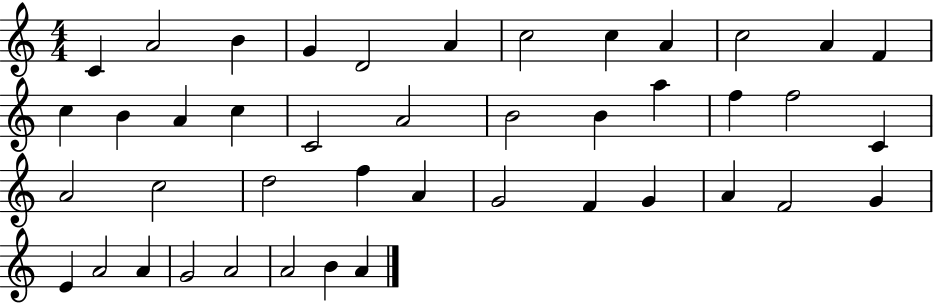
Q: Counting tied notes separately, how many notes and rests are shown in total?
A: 43